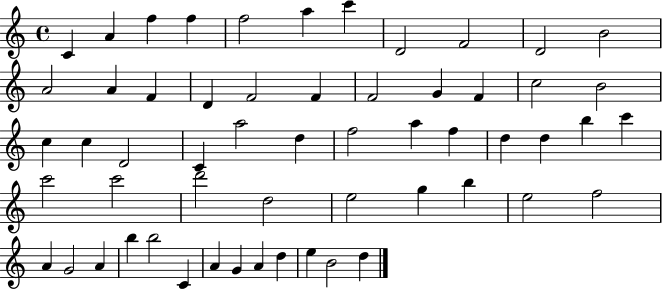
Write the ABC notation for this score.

X:1
T:
M:C
L:1/8
K:C
C2 A2 f2 f2 | f4 a2 c'2 | D4 F4 | D4 B4 |
A4 A2 F2 | D2 F4 F2 | F4 G2 F2 | c4 B4 |
c2 c2 D4 | C2 a4 d2 | f4 a2 f2 | d2 d2 b2 c'2 |
c'4 c'4 | d'4 d4 | e4 g2 b2 | e4 f4 |
A2 G4 A2 | b2 b4 C2 | A2 G2 A2 d2 | e2 B4 d2 |]